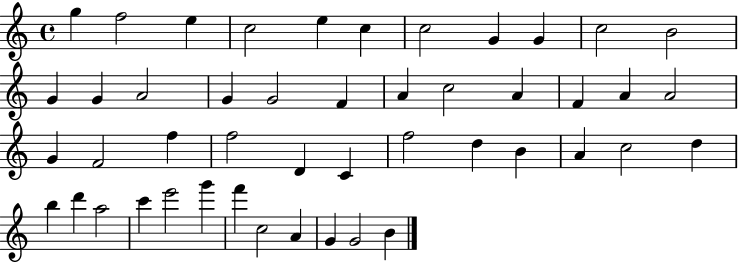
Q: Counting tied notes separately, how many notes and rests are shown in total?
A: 47